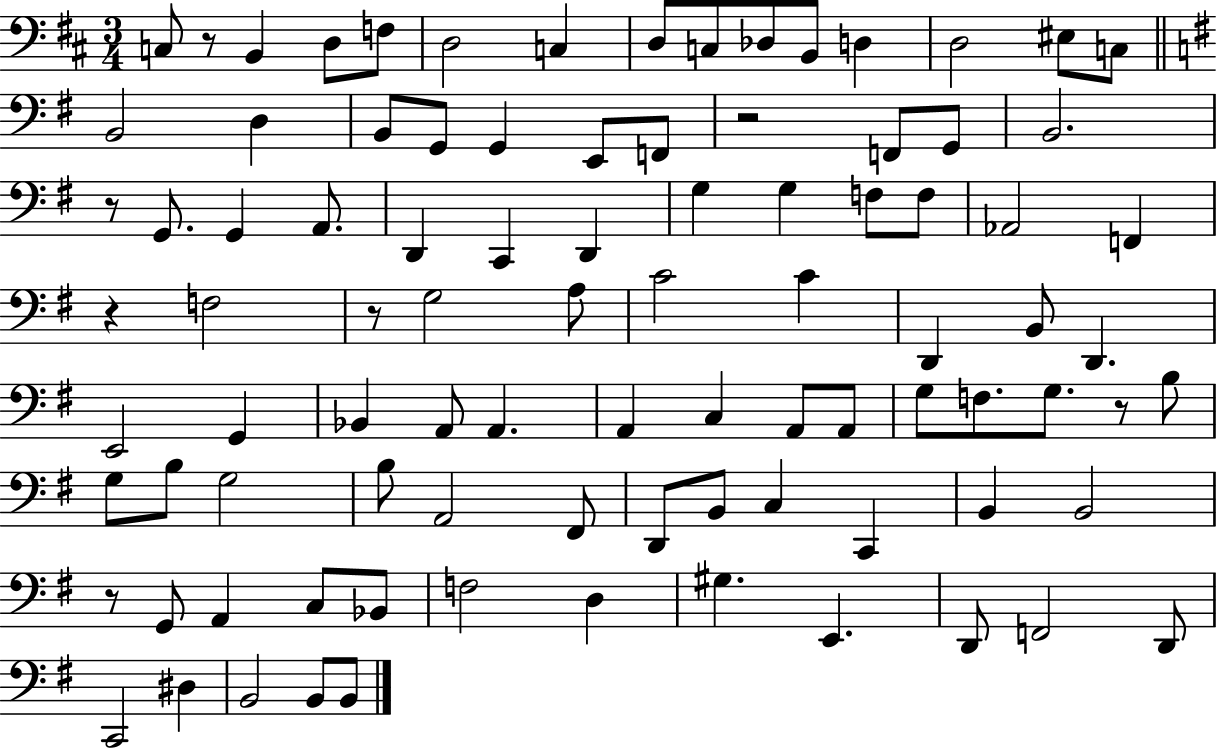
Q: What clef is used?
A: bass